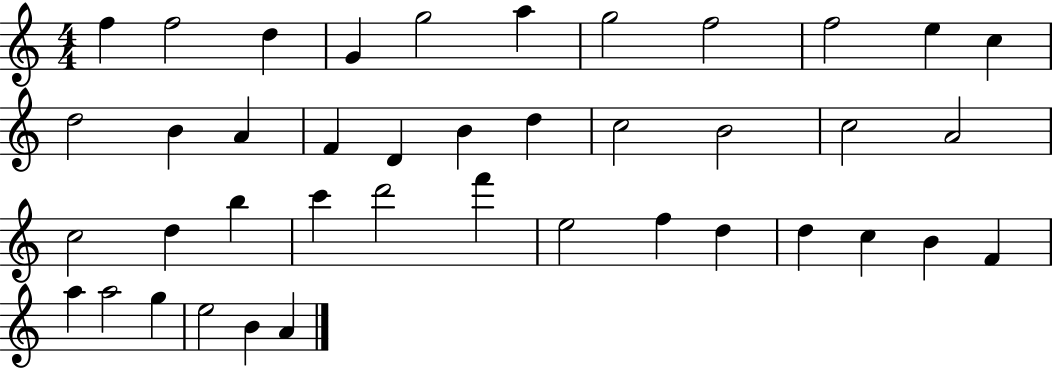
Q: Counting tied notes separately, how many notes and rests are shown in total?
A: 41